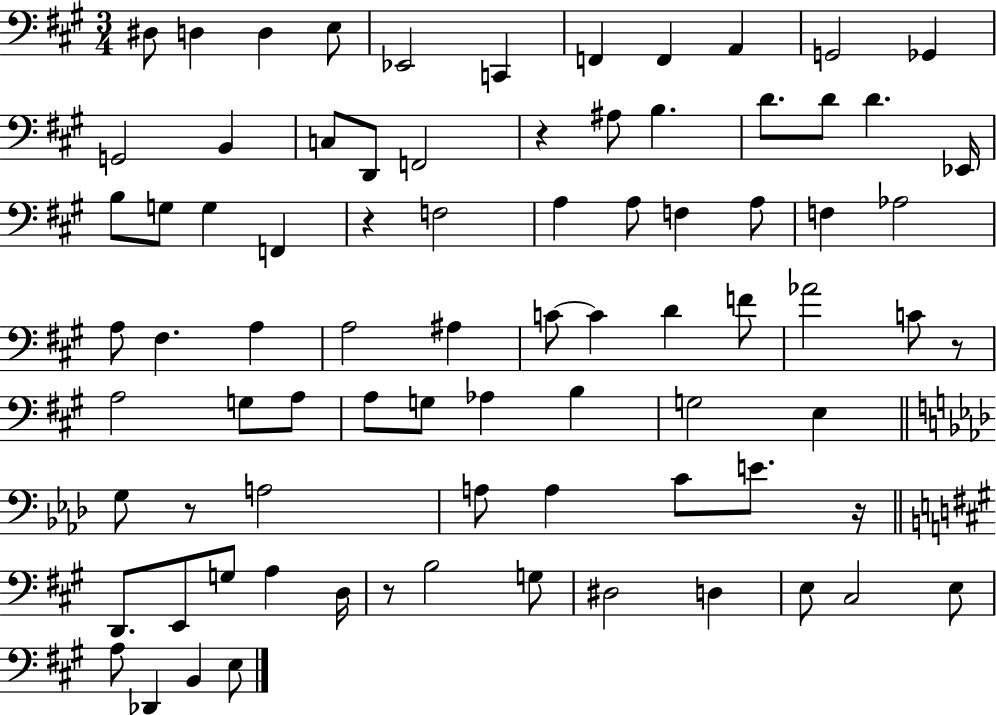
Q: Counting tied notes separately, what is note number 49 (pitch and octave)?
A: G3